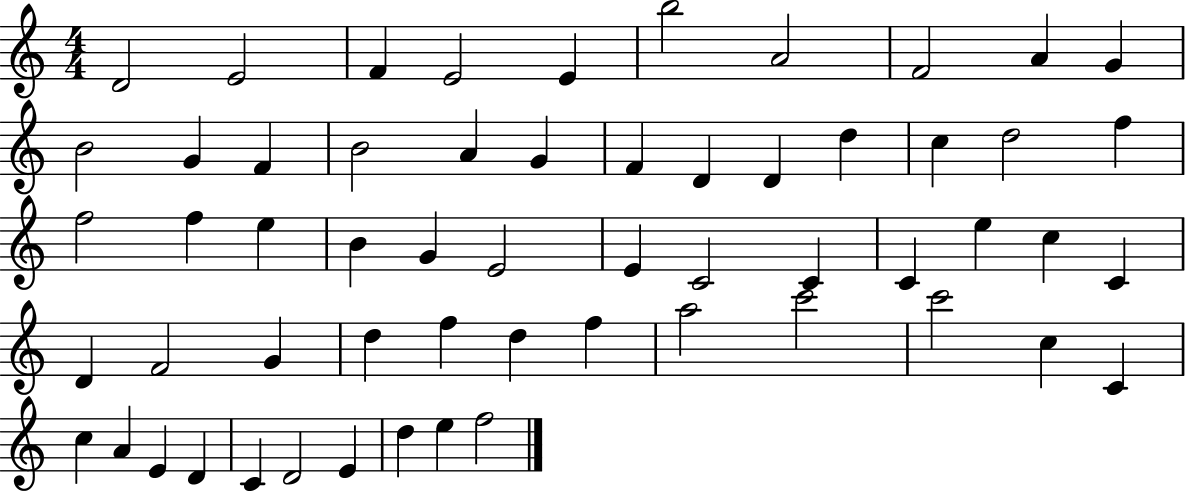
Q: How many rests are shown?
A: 0